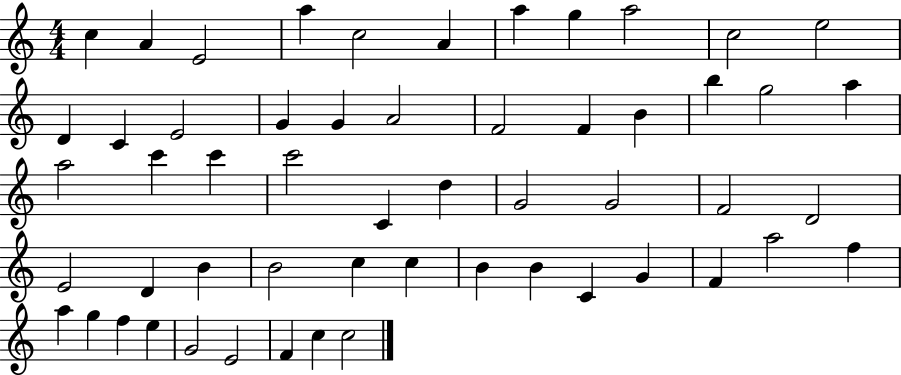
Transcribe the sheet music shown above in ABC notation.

X:1
T:
M:4/4
L:1/8
K:C
c2 A2 E4 | a2 c4 A2 | a2 g2 a4 | c4 e4 |
D2 C2 E4 | G2 G2 A4 | F4 F2 B2 | b2 g4 a2 |
a4 c'2 c'2 | c'4 C2 d2 | G4 G4 | F4 D4 |
E4 D2 B2 | B4 c2 c2 | B2 B2 C2 G2 | F2 a4 f2 |
a2 g2 f2 e2 | G4 E4 | F2 c2 c4 |]